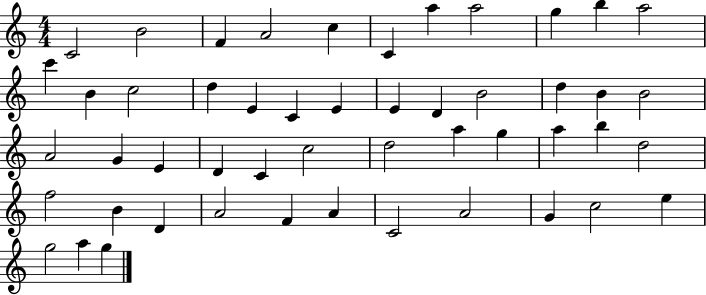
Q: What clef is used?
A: treble